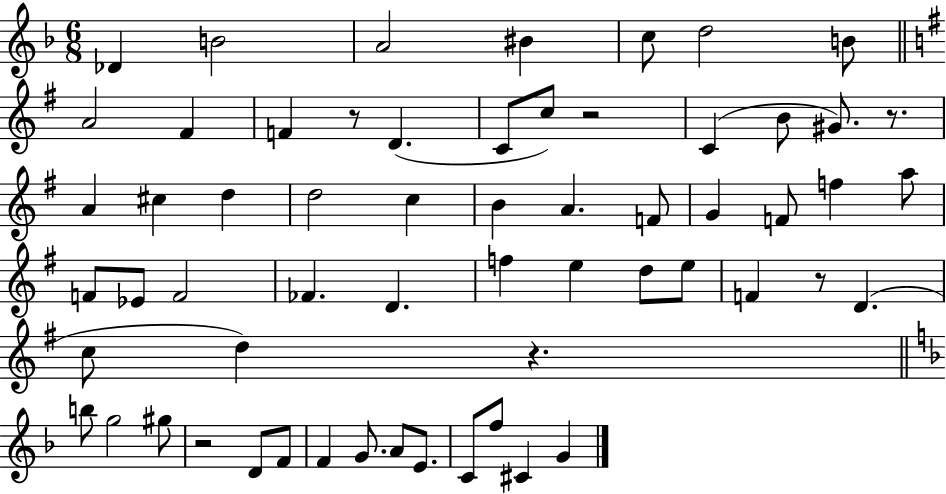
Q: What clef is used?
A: treble